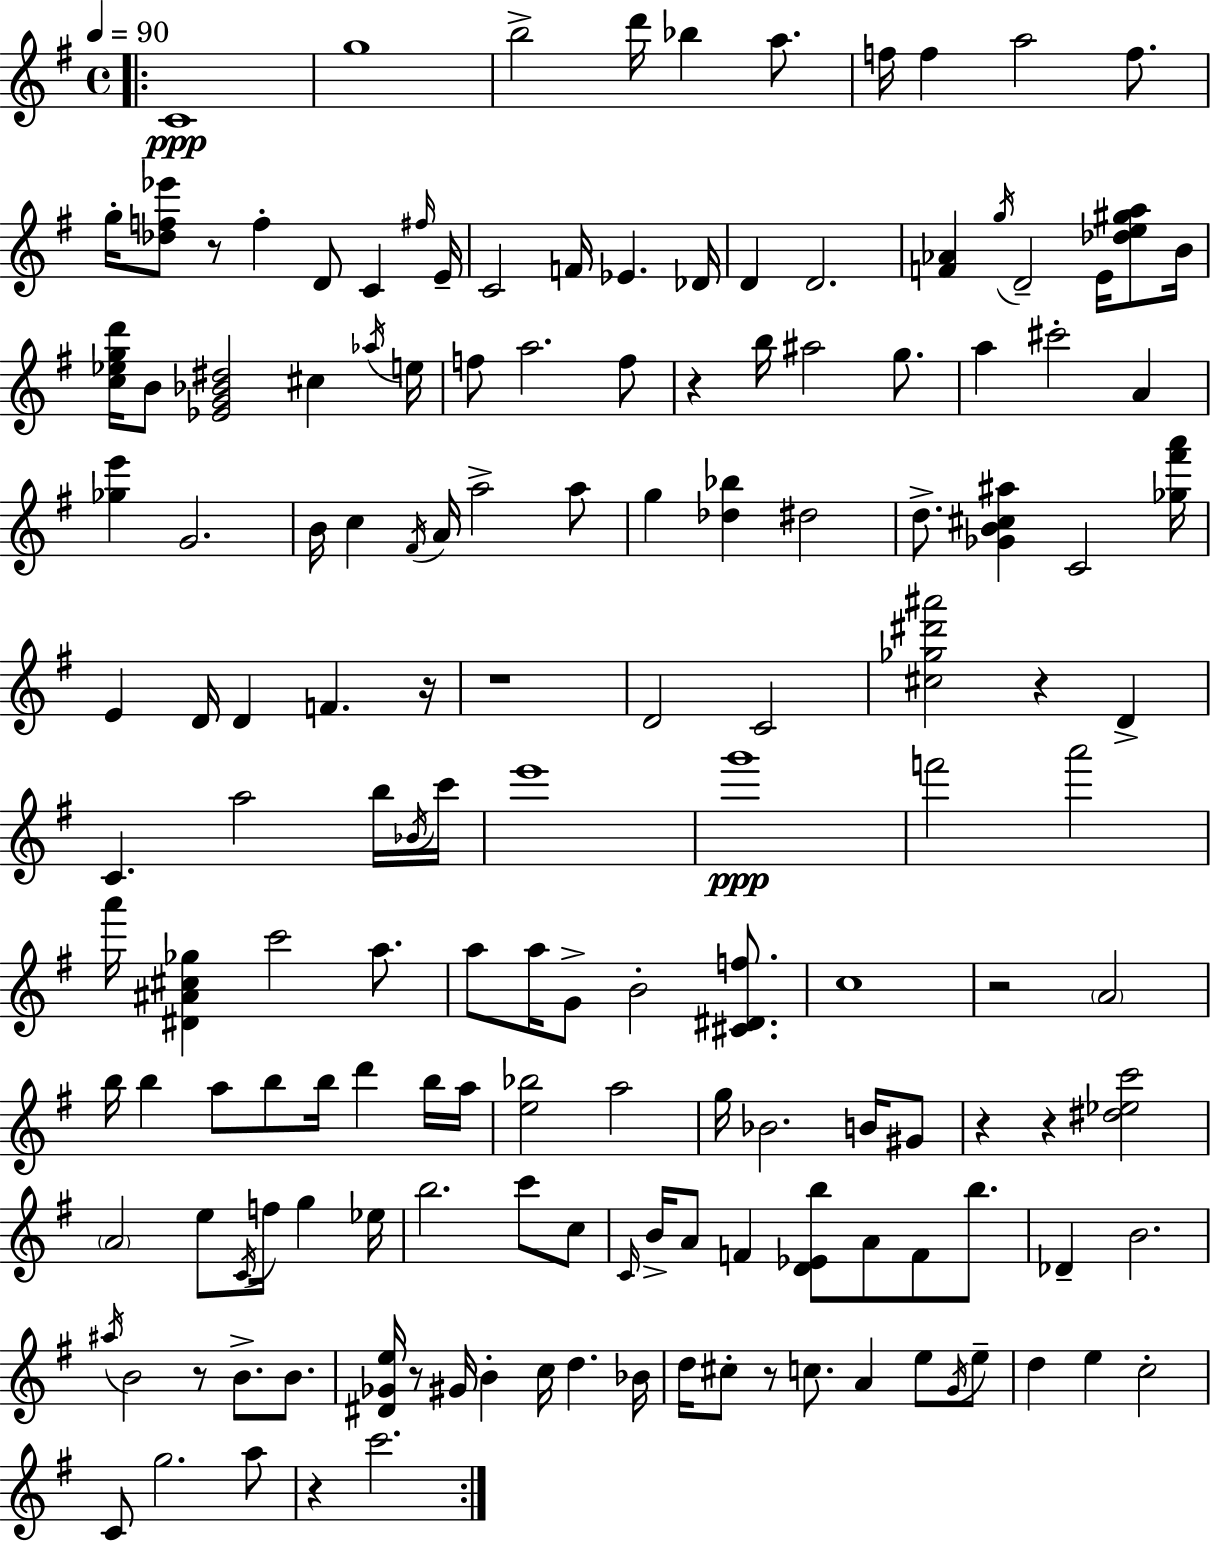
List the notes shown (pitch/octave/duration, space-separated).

C4/w G5/w B5/h D6/s Bb5/q A5/e. F5/s F5/q A5/h F5/e. G5/s [Db5,F5,Eb6]/e R/e F5/q D4/e C4/q {F#5/s} E4/s C4/h F4/s Eb4/q. Db4/s D4/q D4/h. [F4,Ab4]/q {G5/s} D4/h E4/s [Db5,E5,G#5,A5]/e B4/s [C5,Eb5,G5,D6]/s B4/e [Eb4,G4,Bb4,D#5]/h C#5/q {Ab5/s} E5/s F5/e A5/h. F5/e R/q B5/s A#5/h G5/e. A5/q C#6/h A4/q [Gb5,E6]/q G4/h. B4/s C5/q {F#4/s} A4/s A5/h A5/e G5/q [Db5,Bb5]/q D#5/h D5/e. [Gb4,B4,C#5,A#5]/q C4/h [Gb5,F#6,A6]/s E4/q D4/s D4/q F4/q. R/s R/w D4/h C4/h [C#5,Gb5,D#6,A#6]/h R/q D4/q C4/q. A5/h B5/s {Bb4/s} C6/s E6/w G6/w F6/h A6/h A6/s [D#4,A#4,C#5,Gb5]/q C6/h A5/e. A5/e A5/s G4/e B4/h [C#4,D#4,F5]/e. C5/w R/h A4/h B5/s B5/q A5/e B5/e B5/s D6/q B5/s A5/s [E5,Bb5]/h A5/h G5/s Bb4/h. B4/s G#4/e R/q R/q [D#5,Eb5,C6]/h A4/h E5/e {C4/s} F5/s G5/q Eb5/s B5/h. C6/e C5/e {C4/s} B4/s A4/e F4/q [D4,Eb4,B5]/e A4/e F4/e B5/e. Db4/q B4/h. {A#5/s} B4/h R/e B4/e. B4/e. [D#4,Gb4,E5]/s R/e G#4/s B4/q C5/s D5/q. Bb4/s D5/s C#5/e R/e C5/e. A4/q E5/e {G4/s} E5/e D5/q E5/q C5/h C4/e G5/h. A5/e R/q C6/h.